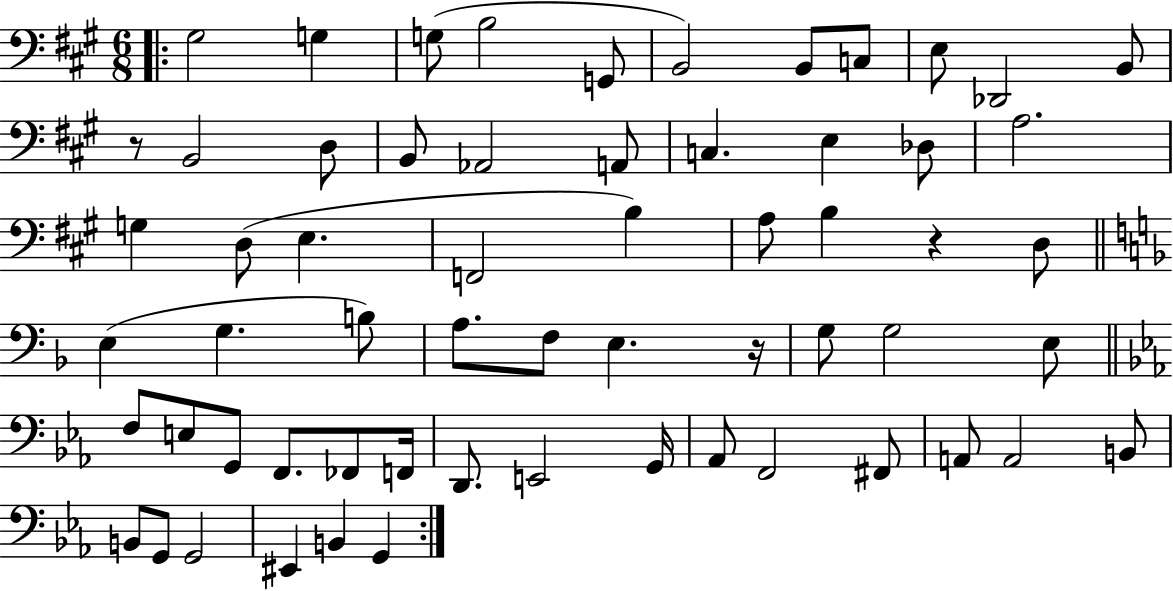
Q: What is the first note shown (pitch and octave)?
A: G#3